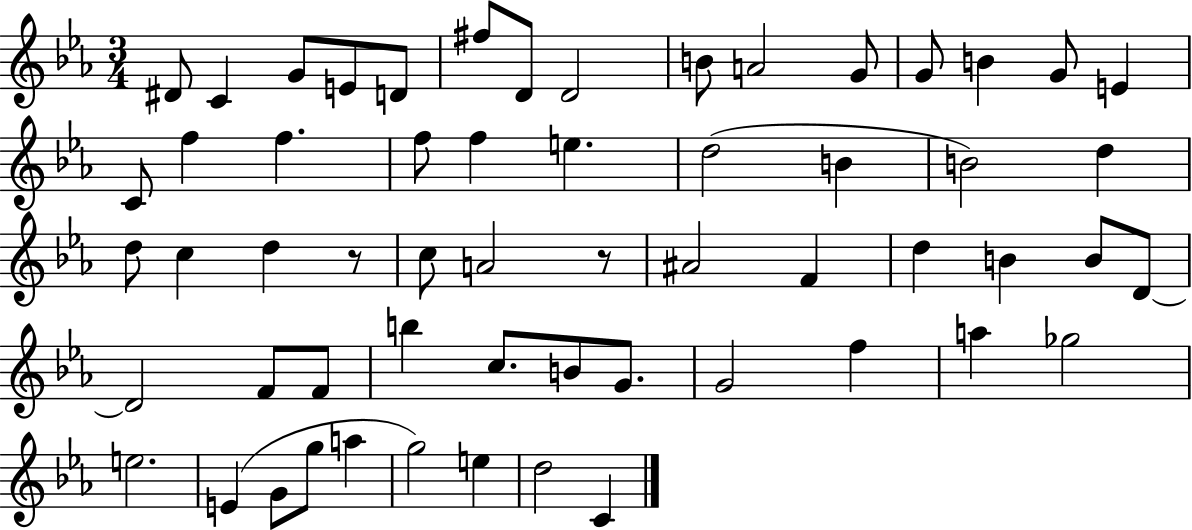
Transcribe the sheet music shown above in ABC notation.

X:1
T:
M:3/4
L:1/8
K:Eb
^D C2 G =E =D | ^f D D4 | =B =A4 G | G =B2 G =E2 |
C f2 f3 | f f2 =e3 | (d4 =B2 | =B4) d2 |
d c2 d2 z | c =A4 z | ^A4 F2 | d2 =B2 =B D- |
D4 F F | =b2 c3/2 =B G3/2 | G4 f2 | =a2 _g4 |
=e6 | (=E2 G g =a2 | g4) =e2 | d4 C2 |]